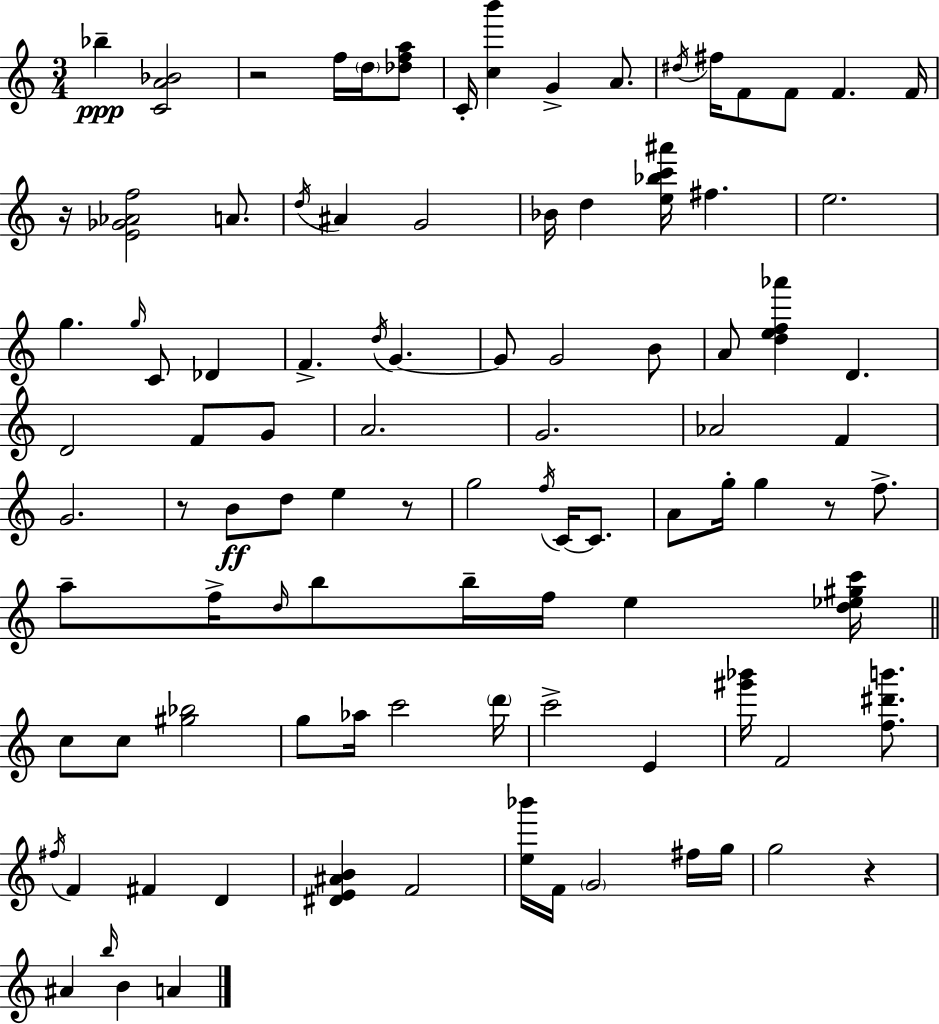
Bb5/q [C4,A4,Bb4]/h R/h F5/s D5/s [Db5,F5,A5]/e C4/s [C5,B6]/q G4/q A4/e. {D#5/s} F#5/s F4/e F4/e F4/q. F4/s R/s [E4,Gb4,Ab4,F5]/h A4/e. {D5/s} A#4/q G4/h Bb4/s D5/q [E5,Bb5,C6,A#6]/s F#5/q. E5/h. G5/q. {G5/s} C4/e Db4/q F4/q. {D5/s} G4/q. G4/e G4/h B4/e A4/e [D5,E5,F5,Ab6]/q D4/q. D4/h F4/e G4/e A4/h. G4/h. Ab4/h F4/q G4/h. R/e B4/e D5/e E5/q R/e G5/h {F5/s} C4/s C4/e. A4/e G5/s G5/q R/e F5/e. A5/e F5/s {D5/s} B5/e B5/s F5/s E5/q [D5,Eb5,G#5,C6]/s C5/e C5/e [G#5,Bb5]/h G5/e Ab5/s C6/h D6/s C6/h E4/q [G#6,Bb6]/s F4/h [F5,D#6,B6]/e. {F#5/s} F4/q F#4/q D4/q [D#4,E4,A#4,B4]/q F4/h [E5,Bb6]/s F4/s G4/h F#5/s G5/s G5/h R/q A#4/q {B5/s} B4/q A4/q